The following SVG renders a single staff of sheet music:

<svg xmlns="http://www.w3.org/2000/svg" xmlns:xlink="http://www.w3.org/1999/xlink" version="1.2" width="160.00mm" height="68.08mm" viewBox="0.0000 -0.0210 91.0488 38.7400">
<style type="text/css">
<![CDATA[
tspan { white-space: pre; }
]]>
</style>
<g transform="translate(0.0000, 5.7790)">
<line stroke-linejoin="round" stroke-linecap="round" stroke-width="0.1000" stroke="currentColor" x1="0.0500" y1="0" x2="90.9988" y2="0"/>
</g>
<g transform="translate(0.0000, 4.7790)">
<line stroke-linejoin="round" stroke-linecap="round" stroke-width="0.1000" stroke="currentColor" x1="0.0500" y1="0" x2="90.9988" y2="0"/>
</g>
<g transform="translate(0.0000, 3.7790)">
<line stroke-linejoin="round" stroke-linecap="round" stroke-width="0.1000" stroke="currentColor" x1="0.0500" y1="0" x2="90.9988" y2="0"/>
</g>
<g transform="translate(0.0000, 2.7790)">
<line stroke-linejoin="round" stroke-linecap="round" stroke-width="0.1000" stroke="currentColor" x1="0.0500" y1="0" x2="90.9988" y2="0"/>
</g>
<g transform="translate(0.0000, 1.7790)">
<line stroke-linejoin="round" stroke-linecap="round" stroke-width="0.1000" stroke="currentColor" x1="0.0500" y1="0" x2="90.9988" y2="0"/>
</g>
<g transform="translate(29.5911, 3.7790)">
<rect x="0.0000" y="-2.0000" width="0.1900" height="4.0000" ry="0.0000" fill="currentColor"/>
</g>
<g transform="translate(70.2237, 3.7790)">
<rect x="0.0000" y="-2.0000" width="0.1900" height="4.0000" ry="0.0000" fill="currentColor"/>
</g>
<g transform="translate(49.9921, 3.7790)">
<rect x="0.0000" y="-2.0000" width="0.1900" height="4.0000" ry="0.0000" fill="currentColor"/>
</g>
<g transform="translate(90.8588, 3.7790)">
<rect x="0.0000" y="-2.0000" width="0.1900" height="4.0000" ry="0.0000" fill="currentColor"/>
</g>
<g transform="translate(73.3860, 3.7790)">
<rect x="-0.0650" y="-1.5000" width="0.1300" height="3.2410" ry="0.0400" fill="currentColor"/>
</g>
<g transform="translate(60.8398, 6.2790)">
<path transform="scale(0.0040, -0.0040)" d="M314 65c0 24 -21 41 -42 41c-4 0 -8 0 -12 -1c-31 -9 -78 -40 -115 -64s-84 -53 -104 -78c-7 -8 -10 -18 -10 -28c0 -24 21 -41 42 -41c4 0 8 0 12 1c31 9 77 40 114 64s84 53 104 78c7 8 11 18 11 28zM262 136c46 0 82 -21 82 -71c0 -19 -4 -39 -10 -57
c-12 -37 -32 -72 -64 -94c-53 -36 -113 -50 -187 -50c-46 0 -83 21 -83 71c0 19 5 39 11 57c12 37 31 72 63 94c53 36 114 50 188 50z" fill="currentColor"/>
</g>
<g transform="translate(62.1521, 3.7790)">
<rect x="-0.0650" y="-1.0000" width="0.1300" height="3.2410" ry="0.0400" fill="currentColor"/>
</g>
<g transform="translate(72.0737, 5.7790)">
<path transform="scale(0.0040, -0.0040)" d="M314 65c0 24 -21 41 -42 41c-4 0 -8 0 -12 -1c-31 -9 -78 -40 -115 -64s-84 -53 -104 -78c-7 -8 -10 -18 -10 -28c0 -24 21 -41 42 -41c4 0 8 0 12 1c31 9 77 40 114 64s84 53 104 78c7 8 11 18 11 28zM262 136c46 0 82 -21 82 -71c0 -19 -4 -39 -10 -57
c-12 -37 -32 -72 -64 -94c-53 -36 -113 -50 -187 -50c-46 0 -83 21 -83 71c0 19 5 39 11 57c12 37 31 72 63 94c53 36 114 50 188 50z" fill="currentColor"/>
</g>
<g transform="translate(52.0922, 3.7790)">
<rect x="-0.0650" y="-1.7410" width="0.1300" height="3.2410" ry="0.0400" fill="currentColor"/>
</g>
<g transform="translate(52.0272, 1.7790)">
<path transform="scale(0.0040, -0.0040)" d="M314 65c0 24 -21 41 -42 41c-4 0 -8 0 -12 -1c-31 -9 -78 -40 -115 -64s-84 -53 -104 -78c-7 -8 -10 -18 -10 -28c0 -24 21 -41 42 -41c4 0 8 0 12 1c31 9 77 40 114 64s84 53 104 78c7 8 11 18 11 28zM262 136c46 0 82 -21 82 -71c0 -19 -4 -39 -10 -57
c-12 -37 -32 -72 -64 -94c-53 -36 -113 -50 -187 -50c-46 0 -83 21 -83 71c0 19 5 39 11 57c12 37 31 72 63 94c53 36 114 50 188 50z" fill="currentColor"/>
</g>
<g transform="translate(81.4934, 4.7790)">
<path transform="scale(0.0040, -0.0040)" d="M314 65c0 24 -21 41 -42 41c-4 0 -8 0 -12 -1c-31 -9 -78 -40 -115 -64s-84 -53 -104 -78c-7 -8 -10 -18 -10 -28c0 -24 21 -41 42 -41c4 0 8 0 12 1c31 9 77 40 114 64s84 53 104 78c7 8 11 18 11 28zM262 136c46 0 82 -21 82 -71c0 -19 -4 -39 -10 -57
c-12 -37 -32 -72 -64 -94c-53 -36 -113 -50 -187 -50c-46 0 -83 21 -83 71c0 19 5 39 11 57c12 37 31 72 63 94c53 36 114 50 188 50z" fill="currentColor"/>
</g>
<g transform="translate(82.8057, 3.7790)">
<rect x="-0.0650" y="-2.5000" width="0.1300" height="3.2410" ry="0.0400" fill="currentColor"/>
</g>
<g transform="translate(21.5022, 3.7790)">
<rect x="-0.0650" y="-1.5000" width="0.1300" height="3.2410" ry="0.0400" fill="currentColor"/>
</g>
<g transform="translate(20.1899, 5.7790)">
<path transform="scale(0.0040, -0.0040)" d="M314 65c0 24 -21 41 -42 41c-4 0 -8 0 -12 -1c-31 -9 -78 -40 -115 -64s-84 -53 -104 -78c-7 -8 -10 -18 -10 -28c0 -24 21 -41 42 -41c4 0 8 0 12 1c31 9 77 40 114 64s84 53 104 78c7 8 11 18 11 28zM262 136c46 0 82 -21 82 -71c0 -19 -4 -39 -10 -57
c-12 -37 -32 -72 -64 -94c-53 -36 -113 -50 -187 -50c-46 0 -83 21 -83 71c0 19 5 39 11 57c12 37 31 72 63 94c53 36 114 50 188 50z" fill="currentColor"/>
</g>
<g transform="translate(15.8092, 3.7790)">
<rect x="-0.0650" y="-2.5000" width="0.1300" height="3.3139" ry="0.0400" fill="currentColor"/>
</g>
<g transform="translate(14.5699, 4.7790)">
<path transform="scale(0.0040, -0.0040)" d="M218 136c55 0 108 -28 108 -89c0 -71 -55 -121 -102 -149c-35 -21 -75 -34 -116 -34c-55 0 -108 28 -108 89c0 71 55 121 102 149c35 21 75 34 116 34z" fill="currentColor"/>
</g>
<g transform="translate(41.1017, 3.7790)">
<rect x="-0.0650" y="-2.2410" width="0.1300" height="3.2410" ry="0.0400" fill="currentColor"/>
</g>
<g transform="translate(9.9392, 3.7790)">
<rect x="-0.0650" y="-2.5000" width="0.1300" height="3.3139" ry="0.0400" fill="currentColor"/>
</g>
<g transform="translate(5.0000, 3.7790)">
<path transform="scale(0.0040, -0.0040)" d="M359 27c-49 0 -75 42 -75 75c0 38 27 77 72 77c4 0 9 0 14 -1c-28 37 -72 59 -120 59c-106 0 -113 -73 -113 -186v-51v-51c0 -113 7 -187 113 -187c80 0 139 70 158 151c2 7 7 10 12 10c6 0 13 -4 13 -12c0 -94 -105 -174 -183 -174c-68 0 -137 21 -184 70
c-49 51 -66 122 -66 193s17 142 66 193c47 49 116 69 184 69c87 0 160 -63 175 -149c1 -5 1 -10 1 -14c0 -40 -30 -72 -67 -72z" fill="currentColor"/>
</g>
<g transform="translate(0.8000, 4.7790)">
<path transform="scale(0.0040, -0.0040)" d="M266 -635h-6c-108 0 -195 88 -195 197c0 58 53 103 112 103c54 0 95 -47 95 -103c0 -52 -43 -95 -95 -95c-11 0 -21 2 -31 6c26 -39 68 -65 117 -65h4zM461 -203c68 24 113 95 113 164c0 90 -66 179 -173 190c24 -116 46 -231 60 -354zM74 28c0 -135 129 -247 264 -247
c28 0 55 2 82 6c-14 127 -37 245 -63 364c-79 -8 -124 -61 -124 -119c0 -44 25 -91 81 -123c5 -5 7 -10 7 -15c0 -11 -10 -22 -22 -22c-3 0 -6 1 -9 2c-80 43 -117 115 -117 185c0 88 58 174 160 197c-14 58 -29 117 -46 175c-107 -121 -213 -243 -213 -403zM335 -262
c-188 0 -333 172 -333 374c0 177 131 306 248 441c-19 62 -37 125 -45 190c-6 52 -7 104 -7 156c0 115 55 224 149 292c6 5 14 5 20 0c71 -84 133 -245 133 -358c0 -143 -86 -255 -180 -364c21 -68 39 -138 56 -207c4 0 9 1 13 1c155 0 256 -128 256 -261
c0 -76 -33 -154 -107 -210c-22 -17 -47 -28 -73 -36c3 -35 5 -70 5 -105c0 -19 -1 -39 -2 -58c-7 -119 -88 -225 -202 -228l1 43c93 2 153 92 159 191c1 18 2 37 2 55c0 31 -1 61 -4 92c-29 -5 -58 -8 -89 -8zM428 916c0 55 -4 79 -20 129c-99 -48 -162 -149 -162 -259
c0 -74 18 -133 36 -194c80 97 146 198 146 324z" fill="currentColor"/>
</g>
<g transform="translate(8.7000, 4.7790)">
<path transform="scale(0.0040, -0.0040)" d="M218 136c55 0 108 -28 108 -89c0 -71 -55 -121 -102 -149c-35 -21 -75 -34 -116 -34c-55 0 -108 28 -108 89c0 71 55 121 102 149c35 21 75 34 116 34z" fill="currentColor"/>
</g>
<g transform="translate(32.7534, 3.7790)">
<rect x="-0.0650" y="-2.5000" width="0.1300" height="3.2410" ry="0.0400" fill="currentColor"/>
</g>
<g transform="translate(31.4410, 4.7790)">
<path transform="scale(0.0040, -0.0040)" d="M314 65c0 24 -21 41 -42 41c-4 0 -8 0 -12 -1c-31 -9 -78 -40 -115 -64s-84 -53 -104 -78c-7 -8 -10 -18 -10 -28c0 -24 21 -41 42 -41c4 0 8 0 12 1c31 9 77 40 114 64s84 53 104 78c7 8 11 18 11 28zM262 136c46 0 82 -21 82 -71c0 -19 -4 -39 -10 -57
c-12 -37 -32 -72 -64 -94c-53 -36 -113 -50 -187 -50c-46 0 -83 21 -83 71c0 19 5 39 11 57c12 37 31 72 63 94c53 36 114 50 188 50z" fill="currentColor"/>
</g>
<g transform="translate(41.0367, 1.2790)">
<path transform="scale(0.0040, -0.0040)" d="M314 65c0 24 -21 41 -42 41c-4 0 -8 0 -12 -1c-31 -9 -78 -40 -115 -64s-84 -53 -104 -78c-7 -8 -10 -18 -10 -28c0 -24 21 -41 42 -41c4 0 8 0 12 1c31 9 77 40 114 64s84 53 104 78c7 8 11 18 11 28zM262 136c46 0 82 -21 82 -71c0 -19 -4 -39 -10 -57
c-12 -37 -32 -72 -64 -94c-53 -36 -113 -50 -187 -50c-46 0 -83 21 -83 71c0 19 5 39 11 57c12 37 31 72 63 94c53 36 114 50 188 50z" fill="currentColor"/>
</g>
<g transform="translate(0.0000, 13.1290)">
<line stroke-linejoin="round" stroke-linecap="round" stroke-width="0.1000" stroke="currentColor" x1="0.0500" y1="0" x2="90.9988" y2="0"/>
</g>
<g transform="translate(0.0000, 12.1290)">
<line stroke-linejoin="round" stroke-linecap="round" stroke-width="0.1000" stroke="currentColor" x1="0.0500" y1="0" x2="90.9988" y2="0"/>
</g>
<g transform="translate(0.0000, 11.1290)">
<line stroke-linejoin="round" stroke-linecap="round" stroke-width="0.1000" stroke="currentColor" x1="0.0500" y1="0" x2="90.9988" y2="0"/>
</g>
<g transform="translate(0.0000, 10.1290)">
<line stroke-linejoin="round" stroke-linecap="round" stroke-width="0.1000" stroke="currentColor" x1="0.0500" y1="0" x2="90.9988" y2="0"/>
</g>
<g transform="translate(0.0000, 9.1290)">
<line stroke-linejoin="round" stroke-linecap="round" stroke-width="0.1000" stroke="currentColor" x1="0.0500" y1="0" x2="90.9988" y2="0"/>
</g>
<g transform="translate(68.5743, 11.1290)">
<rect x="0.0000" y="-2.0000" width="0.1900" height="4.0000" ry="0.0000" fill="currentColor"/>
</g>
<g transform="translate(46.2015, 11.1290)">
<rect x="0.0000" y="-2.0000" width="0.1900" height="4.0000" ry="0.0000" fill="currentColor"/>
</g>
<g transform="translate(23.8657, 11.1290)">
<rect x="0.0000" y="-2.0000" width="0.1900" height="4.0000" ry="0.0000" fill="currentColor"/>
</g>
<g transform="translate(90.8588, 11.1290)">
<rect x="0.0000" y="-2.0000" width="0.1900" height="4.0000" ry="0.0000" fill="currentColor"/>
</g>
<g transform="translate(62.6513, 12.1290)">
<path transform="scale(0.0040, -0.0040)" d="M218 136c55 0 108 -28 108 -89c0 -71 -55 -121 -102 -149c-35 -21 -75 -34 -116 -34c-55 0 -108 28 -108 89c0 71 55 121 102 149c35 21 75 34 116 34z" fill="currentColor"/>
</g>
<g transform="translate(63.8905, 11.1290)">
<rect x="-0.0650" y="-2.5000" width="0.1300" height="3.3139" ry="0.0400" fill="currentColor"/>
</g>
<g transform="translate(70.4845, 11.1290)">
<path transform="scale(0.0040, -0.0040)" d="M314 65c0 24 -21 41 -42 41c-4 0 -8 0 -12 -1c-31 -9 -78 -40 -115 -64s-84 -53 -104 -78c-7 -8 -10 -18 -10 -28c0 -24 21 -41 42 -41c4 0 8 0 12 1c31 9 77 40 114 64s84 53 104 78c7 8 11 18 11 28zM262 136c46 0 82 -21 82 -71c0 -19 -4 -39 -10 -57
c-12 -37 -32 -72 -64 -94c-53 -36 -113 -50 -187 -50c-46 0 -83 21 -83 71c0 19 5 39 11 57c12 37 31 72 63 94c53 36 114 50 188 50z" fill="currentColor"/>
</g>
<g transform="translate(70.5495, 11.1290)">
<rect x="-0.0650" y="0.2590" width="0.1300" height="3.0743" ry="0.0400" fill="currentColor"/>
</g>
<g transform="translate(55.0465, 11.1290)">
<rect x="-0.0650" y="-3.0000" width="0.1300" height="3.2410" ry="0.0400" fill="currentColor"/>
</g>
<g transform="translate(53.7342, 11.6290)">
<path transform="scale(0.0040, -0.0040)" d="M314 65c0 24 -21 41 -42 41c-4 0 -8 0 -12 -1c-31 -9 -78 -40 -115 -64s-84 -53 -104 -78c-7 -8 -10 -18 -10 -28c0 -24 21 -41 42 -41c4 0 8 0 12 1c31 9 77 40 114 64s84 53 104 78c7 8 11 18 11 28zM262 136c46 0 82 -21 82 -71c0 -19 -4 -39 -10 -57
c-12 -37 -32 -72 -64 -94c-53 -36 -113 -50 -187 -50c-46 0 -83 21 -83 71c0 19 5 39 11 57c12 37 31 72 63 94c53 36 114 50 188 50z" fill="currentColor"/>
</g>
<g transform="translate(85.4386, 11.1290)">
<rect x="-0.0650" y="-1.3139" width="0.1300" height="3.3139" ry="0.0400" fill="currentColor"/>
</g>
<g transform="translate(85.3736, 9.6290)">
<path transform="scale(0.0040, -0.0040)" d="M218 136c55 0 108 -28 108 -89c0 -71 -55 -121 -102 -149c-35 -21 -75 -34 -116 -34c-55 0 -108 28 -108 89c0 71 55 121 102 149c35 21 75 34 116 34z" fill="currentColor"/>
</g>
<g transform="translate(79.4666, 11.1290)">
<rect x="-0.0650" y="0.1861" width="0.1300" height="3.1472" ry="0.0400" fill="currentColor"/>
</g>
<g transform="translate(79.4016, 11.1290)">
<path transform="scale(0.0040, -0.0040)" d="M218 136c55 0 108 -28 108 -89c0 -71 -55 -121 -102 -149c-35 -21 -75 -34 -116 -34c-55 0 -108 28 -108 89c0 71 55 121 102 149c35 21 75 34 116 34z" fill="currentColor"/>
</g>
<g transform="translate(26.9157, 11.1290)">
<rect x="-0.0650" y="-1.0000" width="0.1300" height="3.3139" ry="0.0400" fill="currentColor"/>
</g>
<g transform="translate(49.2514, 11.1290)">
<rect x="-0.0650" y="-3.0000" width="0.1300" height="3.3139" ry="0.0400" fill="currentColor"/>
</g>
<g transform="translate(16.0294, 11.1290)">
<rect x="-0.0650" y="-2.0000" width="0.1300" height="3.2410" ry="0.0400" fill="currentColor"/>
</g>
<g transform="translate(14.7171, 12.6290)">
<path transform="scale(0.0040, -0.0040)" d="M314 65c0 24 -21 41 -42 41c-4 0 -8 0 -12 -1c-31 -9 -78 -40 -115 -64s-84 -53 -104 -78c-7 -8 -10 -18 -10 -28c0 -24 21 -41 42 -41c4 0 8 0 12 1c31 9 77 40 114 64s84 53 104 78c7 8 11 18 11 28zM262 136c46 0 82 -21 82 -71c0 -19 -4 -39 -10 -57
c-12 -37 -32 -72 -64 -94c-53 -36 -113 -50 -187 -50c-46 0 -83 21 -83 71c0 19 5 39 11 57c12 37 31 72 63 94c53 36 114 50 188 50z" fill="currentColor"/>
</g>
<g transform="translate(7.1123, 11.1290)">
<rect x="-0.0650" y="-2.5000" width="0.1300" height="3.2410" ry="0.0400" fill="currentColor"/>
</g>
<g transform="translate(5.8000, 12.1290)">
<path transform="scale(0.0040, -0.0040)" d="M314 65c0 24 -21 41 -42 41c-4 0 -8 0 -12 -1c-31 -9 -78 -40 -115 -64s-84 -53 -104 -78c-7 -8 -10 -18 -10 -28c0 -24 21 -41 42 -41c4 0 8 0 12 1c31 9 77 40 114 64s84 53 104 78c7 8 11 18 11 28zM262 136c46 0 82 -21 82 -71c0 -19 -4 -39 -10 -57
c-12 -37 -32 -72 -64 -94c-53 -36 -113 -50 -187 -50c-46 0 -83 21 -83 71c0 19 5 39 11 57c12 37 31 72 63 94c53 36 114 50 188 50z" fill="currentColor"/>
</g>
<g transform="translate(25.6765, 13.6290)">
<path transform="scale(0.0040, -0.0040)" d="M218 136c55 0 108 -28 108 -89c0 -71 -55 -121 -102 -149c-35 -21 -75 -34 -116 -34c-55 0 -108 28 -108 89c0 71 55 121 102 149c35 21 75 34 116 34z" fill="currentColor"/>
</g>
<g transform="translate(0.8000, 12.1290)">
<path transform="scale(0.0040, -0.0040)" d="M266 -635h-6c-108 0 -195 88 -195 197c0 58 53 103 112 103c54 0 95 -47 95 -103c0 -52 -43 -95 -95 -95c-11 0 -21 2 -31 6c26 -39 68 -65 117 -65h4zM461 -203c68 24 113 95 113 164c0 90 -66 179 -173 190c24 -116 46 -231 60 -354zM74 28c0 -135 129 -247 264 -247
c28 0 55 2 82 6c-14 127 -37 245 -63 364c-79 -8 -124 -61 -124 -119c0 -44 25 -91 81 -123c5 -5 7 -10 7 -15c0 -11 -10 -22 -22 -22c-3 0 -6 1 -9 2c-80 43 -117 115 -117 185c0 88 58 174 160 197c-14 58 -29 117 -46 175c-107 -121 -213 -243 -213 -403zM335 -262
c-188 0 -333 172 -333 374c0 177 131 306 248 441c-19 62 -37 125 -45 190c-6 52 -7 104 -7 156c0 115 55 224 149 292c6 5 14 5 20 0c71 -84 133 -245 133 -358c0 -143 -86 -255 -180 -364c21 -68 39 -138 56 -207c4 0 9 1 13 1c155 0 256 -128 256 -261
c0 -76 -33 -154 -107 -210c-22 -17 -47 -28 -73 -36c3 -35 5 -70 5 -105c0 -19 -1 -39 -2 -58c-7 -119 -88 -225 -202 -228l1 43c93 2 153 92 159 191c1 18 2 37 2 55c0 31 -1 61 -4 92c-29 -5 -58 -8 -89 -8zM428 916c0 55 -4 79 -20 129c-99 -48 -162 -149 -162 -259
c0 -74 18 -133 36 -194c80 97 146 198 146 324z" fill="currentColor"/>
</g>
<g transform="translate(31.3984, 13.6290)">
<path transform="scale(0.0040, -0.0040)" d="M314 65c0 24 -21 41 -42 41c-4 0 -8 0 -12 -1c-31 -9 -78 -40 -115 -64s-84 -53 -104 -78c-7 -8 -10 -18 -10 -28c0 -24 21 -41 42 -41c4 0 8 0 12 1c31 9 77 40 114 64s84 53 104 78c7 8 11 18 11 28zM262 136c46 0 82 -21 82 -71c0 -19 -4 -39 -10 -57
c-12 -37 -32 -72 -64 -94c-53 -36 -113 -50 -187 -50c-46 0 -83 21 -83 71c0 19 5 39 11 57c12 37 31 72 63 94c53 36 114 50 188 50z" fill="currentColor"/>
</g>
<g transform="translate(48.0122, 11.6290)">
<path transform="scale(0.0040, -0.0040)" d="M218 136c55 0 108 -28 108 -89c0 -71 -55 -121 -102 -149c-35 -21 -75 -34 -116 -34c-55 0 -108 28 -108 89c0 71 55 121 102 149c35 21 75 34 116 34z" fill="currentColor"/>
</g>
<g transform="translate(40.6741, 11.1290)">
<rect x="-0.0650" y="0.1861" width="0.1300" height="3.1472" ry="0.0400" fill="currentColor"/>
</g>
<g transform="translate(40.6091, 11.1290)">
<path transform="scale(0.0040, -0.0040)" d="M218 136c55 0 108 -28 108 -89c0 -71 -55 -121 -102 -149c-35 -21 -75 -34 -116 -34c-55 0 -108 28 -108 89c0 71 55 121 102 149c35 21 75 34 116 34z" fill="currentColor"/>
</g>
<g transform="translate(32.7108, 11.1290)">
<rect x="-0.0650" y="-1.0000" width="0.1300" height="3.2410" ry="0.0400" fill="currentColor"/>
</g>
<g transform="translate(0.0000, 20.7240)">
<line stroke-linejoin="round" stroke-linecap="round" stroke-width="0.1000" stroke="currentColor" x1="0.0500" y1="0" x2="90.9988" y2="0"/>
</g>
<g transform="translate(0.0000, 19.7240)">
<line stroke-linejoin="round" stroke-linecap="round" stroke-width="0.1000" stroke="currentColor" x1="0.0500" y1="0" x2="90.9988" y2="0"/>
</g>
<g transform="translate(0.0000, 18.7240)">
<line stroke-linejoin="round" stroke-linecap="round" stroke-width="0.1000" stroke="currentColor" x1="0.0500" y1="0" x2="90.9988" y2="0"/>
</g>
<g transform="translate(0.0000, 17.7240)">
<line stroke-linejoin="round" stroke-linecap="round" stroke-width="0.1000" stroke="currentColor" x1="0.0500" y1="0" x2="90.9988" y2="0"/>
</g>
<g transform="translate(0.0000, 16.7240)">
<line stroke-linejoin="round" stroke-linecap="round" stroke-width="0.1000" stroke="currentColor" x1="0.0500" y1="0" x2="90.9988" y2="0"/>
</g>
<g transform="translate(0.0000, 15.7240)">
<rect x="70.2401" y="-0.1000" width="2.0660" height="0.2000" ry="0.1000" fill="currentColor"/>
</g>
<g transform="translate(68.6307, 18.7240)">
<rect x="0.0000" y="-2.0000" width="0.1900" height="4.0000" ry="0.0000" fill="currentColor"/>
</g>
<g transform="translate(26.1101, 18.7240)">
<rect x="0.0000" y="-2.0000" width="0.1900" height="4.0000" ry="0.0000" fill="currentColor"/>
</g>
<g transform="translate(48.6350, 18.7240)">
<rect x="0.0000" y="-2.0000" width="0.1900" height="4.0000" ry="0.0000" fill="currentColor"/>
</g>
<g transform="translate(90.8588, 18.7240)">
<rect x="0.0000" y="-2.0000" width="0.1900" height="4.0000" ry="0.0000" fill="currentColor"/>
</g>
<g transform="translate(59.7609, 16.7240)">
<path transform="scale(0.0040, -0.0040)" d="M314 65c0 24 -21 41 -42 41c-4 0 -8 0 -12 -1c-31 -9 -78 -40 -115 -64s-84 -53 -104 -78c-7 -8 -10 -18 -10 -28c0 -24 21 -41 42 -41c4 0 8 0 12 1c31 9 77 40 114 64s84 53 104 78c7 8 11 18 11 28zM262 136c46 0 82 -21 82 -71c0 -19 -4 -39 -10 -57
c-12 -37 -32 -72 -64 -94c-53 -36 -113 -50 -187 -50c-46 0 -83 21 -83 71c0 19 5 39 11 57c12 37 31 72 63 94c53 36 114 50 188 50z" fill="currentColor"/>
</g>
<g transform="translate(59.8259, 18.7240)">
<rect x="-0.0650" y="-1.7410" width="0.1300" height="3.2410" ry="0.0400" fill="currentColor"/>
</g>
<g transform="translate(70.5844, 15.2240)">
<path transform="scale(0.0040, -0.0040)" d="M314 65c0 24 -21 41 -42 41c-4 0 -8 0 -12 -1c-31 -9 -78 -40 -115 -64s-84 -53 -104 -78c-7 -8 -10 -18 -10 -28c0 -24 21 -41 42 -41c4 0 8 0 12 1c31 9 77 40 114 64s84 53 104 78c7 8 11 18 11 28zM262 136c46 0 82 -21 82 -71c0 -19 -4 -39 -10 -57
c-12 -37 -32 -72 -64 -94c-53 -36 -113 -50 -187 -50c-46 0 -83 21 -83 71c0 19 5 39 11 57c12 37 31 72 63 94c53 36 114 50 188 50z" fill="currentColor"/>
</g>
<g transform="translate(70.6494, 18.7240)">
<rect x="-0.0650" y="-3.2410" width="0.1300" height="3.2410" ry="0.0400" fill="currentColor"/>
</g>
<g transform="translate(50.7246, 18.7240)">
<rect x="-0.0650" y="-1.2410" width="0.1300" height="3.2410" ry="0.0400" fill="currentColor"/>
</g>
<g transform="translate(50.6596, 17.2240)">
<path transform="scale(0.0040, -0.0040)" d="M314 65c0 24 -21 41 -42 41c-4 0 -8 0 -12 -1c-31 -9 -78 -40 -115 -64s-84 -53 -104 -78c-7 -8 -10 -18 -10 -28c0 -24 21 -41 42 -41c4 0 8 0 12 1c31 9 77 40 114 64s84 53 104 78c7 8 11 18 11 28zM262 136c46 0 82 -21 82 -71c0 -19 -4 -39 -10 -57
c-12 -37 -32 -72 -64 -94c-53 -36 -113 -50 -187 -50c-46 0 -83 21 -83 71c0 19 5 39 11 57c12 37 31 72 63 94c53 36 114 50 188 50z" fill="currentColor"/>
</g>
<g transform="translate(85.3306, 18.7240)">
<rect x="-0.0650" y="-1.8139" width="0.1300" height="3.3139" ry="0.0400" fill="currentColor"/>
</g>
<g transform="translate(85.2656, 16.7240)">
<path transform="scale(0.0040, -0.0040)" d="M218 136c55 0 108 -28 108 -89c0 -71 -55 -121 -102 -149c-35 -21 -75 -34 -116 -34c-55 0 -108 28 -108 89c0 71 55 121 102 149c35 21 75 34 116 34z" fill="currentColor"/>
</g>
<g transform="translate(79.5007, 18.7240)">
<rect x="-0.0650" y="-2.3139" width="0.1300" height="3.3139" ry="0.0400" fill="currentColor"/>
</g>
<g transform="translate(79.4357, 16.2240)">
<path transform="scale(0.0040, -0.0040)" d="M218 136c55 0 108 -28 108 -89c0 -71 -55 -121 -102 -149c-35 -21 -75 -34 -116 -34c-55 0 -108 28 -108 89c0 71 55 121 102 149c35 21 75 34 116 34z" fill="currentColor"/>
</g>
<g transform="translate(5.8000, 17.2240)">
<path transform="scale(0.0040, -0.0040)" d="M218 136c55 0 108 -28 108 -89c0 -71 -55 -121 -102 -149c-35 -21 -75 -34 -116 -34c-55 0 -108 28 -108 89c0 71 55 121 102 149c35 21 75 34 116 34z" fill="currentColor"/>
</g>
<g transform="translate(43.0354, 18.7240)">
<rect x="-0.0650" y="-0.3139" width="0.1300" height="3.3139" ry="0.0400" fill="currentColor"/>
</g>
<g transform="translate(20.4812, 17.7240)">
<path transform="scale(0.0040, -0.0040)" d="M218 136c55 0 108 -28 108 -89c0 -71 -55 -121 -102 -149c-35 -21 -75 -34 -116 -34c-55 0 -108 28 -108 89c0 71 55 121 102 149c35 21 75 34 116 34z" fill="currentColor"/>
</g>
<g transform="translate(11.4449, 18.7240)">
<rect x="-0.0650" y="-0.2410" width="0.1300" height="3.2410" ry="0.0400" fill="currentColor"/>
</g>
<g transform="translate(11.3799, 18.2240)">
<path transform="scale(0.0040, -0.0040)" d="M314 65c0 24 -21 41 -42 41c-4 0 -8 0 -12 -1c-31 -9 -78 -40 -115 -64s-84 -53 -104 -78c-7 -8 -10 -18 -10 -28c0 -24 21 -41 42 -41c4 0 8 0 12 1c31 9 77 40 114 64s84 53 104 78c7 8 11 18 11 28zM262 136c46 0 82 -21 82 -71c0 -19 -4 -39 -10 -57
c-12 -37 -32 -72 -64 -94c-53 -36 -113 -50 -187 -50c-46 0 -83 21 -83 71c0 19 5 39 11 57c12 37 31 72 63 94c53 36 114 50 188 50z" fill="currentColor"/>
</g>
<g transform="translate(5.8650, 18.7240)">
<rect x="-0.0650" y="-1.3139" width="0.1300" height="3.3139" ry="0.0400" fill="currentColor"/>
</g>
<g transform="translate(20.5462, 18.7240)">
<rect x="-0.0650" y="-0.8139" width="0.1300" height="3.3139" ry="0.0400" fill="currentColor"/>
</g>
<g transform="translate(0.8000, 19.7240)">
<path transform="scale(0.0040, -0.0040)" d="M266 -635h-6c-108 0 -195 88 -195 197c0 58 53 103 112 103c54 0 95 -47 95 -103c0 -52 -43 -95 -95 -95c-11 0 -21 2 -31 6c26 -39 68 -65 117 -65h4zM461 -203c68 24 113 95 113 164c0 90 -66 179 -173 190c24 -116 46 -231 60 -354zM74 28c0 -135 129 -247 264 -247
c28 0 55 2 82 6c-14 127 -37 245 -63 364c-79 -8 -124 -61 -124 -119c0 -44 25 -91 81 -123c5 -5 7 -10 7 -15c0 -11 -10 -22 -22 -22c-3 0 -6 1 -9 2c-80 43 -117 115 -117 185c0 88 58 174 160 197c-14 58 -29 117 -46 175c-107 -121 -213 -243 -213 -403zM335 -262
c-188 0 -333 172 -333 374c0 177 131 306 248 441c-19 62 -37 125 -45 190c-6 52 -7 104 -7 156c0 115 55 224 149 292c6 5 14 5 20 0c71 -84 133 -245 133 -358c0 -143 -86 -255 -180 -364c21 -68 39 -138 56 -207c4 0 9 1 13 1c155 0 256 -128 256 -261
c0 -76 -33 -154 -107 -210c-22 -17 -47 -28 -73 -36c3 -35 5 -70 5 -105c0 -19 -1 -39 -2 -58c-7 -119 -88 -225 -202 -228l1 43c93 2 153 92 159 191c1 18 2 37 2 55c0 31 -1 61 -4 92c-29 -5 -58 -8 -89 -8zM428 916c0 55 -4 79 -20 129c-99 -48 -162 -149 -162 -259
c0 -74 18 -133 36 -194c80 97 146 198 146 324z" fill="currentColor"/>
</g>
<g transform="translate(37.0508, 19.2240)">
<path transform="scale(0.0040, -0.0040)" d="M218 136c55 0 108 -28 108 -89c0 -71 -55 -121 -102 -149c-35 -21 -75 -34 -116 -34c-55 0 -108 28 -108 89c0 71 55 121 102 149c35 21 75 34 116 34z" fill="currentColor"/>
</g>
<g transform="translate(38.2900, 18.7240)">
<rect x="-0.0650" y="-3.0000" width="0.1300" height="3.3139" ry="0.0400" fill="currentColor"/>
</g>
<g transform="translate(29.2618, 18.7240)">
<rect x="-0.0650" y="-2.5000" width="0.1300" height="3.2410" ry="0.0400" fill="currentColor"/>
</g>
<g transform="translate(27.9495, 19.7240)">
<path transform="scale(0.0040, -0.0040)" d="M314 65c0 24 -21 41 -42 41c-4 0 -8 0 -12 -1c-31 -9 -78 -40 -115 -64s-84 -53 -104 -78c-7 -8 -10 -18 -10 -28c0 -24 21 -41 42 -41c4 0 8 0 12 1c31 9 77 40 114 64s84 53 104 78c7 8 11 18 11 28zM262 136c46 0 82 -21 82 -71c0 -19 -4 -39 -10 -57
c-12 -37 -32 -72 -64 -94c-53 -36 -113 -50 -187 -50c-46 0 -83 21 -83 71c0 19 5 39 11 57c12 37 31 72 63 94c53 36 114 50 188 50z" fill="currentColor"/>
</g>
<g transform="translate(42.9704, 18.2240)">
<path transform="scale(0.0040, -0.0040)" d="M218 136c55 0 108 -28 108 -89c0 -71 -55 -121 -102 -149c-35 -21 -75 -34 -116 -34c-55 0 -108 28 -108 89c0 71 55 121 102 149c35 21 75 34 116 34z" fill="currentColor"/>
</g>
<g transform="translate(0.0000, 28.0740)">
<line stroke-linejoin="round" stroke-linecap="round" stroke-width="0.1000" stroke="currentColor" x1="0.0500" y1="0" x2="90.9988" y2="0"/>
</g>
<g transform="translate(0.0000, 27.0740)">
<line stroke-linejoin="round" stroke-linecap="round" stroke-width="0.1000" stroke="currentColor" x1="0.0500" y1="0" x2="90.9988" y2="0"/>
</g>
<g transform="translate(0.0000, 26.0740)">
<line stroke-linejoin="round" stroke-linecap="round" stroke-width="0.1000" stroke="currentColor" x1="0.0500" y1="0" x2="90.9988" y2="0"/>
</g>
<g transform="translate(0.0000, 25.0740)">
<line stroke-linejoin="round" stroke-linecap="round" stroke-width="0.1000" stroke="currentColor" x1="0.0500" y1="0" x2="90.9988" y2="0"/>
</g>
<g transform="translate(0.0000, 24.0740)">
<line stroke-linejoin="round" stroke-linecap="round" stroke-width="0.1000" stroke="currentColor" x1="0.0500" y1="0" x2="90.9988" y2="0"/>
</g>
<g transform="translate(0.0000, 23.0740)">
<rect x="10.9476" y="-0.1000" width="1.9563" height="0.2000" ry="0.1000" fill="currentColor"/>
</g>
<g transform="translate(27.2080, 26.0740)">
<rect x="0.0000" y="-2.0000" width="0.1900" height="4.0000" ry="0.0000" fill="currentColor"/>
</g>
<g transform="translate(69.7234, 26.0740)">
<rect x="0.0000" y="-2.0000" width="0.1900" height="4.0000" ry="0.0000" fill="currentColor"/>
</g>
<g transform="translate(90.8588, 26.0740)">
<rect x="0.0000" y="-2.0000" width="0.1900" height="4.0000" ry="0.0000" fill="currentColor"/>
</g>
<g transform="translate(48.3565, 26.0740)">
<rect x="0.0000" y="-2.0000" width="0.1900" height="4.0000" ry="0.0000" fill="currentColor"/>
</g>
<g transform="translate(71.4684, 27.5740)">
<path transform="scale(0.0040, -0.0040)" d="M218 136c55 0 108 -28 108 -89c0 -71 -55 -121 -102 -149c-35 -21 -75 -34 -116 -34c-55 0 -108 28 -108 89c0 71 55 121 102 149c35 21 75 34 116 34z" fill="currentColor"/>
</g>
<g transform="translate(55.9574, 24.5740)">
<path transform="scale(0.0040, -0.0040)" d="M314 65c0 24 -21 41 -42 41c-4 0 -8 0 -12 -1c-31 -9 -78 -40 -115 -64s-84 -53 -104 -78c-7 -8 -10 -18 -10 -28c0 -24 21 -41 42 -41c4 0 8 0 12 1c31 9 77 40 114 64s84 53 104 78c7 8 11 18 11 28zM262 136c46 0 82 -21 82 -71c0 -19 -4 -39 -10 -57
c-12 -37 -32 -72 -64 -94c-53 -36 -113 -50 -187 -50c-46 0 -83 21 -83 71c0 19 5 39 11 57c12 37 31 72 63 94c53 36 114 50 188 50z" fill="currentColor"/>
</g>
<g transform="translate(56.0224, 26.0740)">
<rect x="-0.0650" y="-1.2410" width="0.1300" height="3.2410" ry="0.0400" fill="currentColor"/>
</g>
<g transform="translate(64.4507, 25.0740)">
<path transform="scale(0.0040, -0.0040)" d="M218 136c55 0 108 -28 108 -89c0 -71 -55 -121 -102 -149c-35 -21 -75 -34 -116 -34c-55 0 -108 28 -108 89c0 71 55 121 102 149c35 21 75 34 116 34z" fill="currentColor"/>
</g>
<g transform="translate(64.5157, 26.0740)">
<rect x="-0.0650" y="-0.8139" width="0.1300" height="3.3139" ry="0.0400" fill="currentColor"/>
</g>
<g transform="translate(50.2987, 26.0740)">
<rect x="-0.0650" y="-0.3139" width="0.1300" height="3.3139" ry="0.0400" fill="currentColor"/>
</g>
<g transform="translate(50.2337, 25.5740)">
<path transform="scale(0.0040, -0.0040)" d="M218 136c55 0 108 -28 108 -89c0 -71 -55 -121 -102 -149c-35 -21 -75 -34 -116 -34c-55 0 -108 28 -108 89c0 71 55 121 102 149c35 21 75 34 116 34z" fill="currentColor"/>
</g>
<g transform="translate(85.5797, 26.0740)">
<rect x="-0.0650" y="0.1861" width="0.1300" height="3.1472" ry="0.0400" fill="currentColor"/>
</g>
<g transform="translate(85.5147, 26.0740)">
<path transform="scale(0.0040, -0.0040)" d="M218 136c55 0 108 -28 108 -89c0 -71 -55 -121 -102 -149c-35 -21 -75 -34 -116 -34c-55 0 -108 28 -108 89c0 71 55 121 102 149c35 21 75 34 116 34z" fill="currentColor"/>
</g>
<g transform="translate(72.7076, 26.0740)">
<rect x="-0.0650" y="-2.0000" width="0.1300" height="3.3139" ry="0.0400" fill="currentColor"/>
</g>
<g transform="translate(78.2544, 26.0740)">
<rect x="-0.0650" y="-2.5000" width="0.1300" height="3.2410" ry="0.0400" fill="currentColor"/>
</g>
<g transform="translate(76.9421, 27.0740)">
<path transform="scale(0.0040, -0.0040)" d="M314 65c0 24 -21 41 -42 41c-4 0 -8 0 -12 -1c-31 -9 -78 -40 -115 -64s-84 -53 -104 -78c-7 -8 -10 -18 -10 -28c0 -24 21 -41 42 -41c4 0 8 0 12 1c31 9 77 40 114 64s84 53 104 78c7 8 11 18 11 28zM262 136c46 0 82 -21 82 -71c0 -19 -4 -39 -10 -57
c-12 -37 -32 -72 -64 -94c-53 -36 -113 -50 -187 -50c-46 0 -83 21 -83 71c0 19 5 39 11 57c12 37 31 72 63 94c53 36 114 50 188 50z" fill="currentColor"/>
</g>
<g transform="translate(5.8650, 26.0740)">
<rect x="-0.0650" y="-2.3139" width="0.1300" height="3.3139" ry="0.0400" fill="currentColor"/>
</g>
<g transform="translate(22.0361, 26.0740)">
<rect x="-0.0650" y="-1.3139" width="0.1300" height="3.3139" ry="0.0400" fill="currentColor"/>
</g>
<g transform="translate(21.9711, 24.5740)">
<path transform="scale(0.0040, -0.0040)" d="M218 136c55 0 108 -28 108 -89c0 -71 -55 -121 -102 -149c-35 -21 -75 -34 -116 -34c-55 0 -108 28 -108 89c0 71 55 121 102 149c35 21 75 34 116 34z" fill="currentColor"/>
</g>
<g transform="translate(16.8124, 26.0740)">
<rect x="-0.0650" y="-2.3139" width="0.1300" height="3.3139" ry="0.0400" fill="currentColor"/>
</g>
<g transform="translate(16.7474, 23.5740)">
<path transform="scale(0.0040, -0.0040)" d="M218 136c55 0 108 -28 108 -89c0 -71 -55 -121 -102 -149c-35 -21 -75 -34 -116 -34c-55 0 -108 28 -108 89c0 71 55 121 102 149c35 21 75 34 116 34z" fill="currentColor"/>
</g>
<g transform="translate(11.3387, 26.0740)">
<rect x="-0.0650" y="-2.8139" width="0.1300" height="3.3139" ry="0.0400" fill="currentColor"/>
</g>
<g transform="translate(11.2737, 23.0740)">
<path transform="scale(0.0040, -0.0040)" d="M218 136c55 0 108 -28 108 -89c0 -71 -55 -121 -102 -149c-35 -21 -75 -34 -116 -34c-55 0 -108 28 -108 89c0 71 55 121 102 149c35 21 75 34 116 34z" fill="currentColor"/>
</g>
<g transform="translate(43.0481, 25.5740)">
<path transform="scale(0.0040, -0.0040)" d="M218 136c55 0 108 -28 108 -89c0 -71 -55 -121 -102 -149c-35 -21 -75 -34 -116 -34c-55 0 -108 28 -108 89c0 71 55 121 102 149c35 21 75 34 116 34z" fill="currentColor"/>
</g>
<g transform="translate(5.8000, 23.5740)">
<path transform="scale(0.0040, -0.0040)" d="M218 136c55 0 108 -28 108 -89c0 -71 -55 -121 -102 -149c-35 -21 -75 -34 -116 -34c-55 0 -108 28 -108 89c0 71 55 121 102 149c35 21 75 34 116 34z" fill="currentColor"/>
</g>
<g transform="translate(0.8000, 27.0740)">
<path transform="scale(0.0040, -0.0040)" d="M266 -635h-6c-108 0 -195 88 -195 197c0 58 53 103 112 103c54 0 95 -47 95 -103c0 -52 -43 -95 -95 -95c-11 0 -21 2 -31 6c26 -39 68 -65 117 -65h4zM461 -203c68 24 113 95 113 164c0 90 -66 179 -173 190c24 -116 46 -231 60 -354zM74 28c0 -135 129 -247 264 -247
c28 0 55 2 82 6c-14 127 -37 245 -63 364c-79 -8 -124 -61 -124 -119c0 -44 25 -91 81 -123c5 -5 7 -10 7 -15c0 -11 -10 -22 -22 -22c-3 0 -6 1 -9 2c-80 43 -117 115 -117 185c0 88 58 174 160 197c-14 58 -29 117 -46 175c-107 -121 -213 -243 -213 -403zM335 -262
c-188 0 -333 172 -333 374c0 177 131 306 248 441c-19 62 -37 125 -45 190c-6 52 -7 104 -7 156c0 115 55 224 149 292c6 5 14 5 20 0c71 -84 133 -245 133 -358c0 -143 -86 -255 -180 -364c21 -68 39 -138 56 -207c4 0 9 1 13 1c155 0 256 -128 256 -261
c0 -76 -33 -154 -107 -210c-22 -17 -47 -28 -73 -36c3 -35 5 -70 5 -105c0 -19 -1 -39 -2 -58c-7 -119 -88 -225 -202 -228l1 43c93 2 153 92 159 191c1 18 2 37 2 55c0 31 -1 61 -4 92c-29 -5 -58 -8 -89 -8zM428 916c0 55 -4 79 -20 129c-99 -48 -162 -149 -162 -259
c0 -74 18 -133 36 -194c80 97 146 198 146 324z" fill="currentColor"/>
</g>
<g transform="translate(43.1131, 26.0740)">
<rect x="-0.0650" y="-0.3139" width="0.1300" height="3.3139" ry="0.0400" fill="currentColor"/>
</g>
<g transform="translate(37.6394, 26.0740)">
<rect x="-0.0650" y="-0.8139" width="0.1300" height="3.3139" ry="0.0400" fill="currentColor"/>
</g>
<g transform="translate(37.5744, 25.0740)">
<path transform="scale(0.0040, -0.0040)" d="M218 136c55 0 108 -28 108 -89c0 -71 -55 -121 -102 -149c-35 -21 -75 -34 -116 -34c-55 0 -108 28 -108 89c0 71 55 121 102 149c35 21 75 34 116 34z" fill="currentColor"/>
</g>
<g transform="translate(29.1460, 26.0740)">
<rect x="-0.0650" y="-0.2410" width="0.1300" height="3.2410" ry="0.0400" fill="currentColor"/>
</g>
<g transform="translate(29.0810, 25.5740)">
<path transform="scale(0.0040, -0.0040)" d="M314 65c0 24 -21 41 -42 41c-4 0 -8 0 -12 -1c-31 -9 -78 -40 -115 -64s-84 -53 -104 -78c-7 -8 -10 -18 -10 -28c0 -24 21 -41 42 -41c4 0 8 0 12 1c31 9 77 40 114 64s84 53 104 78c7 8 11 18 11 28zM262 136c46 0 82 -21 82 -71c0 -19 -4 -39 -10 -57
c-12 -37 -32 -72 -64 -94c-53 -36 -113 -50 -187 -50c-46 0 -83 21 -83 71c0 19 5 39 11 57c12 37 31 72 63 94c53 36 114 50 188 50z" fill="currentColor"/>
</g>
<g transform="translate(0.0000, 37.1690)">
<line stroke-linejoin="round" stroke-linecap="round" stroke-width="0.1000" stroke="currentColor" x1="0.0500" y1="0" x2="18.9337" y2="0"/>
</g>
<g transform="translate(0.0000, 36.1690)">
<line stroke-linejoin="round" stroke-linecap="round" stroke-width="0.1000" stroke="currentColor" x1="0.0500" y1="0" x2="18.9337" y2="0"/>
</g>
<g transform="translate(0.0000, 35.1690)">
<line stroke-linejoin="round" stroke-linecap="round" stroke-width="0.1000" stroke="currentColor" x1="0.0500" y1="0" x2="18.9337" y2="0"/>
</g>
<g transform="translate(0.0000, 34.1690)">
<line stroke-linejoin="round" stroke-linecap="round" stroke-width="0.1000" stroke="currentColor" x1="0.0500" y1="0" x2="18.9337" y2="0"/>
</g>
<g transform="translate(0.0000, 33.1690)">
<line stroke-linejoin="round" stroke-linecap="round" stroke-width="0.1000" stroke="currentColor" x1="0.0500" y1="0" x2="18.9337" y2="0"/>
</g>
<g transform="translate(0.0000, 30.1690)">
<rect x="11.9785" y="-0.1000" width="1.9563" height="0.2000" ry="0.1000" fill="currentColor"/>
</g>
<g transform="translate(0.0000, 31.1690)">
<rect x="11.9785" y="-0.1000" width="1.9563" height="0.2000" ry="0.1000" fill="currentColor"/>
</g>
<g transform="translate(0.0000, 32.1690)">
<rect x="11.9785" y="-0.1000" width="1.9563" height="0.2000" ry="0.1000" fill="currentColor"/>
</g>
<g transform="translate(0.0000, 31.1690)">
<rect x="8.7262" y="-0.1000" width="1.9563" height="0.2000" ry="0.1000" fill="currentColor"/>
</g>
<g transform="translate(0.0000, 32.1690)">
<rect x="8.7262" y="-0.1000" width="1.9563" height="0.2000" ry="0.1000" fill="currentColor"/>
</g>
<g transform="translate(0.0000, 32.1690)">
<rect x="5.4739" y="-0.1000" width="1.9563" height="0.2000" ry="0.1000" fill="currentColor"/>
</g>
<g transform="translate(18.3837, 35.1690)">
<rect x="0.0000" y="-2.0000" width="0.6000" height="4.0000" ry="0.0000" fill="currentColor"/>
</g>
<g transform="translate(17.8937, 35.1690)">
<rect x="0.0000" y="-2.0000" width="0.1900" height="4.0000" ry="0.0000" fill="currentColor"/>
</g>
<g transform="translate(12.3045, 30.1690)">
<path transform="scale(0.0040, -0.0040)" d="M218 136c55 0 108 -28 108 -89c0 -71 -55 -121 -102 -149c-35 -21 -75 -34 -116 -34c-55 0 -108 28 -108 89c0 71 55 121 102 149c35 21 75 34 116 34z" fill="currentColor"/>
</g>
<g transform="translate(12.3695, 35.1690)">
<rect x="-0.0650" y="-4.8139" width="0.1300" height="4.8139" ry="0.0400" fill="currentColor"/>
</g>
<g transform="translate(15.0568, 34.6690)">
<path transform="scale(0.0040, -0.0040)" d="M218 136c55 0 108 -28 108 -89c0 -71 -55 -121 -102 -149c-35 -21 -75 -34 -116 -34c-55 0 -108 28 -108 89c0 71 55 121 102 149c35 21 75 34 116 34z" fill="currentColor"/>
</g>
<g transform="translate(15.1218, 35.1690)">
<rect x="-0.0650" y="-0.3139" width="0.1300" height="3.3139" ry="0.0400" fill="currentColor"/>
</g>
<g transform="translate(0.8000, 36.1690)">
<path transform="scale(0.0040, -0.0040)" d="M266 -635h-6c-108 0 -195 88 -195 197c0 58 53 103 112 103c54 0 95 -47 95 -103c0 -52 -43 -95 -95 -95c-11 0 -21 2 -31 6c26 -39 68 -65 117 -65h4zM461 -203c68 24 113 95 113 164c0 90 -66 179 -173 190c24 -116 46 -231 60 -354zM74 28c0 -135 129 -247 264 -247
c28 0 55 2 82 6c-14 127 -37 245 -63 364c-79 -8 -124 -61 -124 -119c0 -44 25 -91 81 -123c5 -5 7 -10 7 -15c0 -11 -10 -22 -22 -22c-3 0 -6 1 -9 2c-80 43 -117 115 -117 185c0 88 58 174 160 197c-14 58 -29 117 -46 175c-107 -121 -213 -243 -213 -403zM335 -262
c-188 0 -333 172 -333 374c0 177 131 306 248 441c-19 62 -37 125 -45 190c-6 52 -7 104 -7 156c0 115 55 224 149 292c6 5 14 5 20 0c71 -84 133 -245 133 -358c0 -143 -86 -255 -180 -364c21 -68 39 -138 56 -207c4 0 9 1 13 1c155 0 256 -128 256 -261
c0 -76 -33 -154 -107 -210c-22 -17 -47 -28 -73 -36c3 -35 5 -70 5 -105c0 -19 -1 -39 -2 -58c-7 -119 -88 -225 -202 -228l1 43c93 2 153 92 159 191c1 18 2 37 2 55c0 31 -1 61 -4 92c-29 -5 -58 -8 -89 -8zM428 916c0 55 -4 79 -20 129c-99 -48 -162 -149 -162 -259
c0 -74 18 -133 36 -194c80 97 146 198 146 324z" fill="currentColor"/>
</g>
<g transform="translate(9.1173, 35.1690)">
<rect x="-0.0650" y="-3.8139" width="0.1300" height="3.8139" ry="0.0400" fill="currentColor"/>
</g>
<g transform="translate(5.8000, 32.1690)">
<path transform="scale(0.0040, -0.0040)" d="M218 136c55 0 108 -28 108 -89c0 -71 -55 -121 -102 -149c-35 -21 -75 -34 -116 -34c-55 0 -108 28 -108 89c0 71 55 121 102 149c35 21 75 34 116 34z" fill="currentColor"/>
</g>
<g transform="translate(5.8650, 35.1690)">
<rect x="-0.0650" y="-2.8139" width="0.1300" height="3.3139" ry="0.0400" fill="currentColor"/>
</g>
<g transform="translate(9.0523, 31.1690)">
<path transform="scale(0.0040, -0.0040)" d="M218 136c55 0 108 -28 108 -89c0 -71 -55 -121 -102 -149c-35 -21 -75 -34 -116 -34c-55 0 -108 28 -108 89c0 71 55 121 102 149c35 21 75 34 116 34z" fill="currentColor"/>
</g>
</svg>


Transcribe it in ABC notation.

X:1
T:
M:C
L:1/8
K:C
G2 G2 E4 | G4 g4 | f4 D4 | E4 G4 |
G4 F4 | D2 D4 B2 | A2 A4 G2 | B4 B2 e2 |
e2 c4 d2 | G4 A2 c2 | e4 f4 | b4 g2 f2 |
g2 a2 g2 e2 | c4 d2 c2 | c2 e4 d2 | F2 G4 B2 |
a2 c'2 e'2 c2 |]